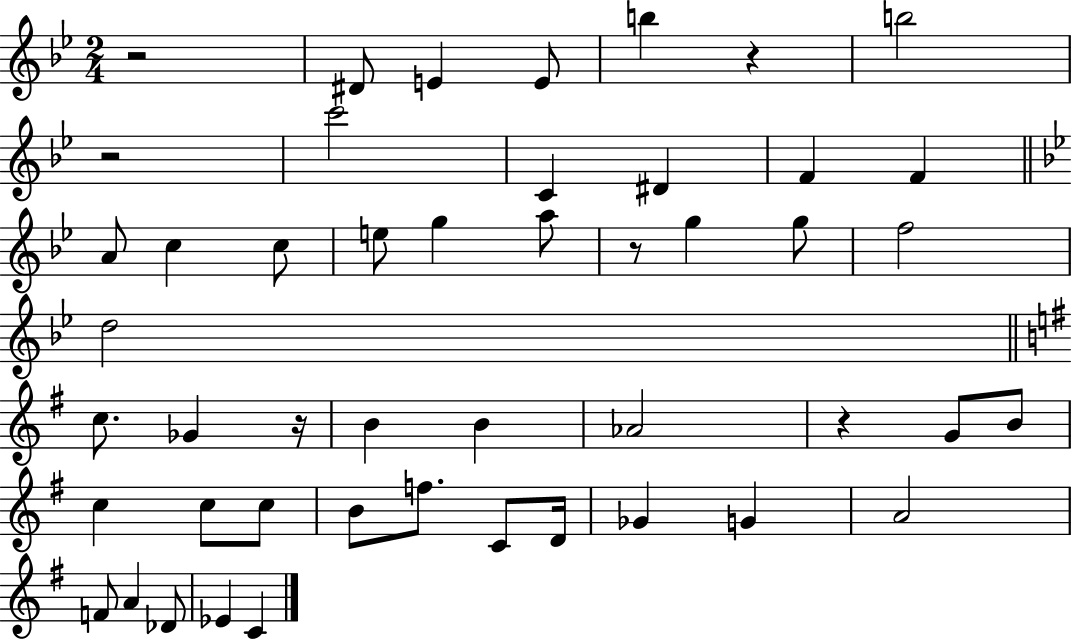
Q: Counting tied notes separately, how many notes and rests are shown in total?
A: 48